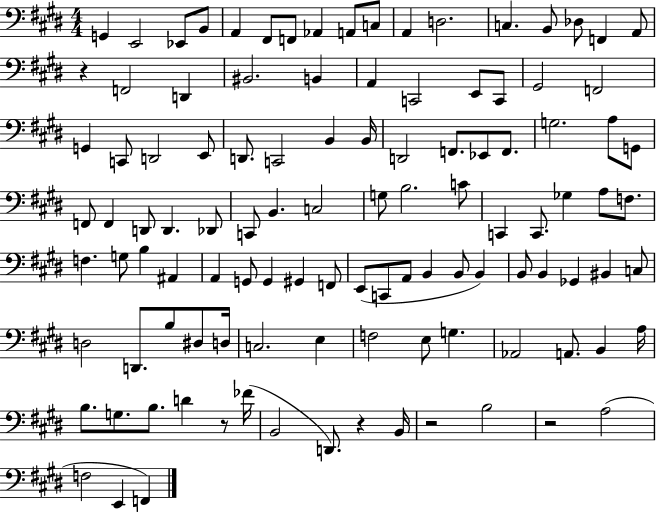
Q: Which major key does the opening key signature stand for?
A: E major